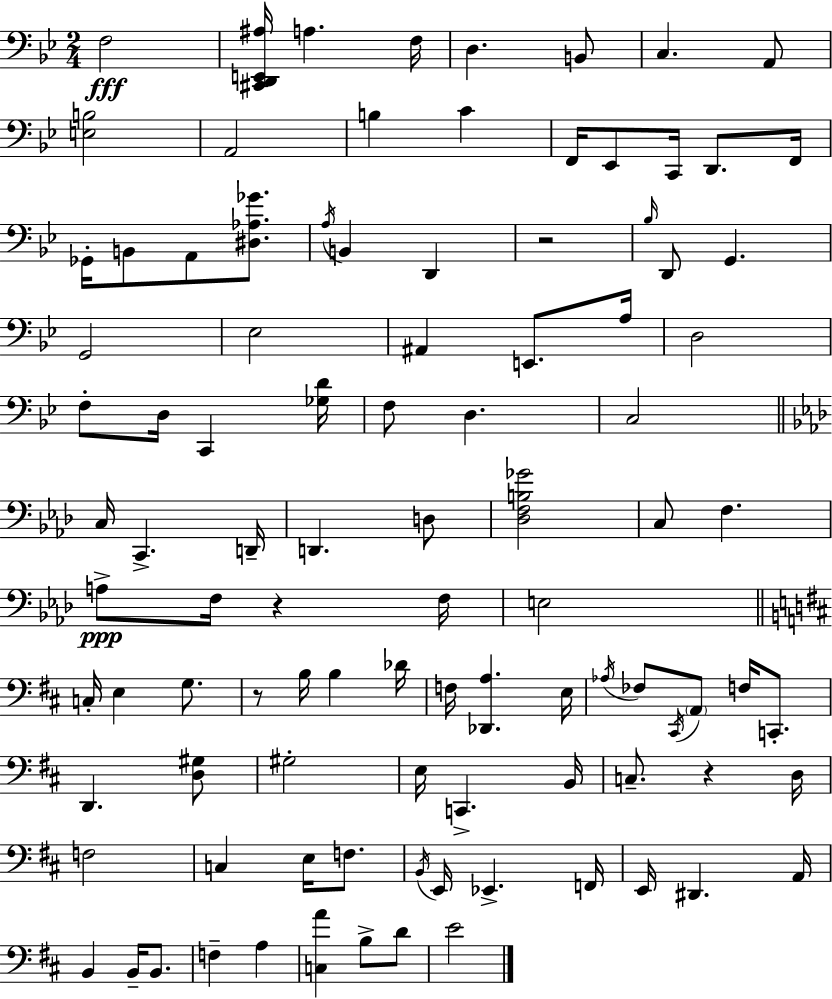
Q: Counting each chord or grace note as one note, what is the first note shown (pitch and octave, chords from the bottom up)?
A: F3